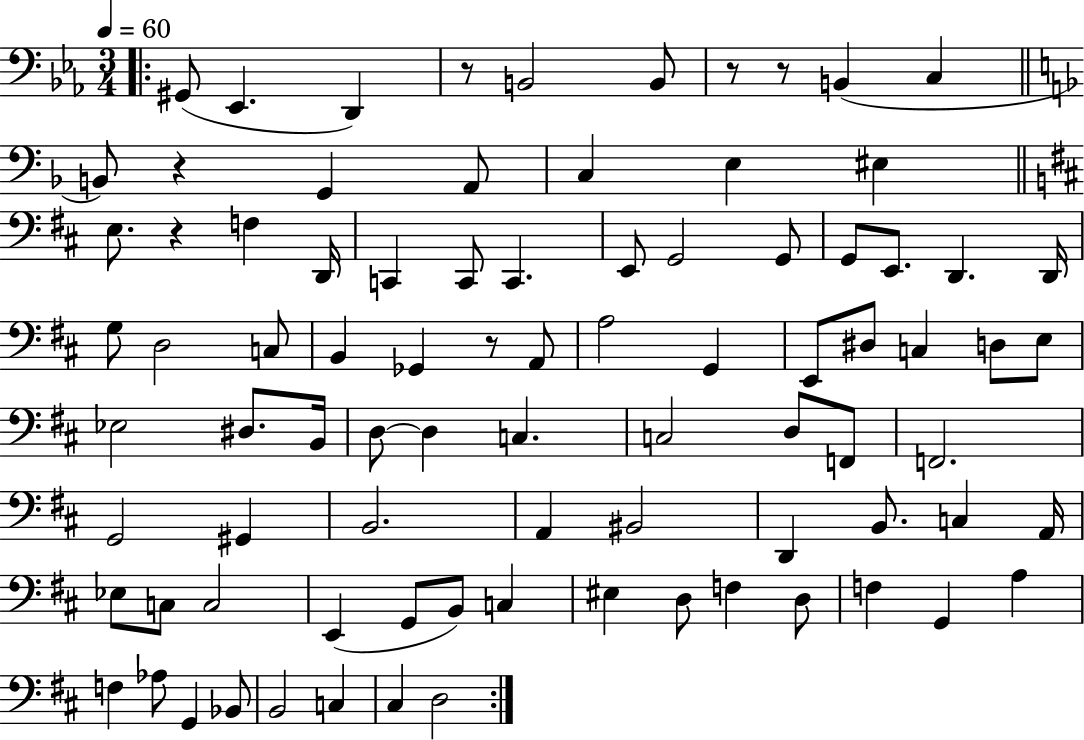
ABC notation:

X:1
T:
M:3/4
L:1/8
Q:1/4=60
K:Eb clef=bass
|: (^G,, E,,3 D,,2) | z =B,,4 =B,, | z z (=B,,2 C,2 ||
K:F clef=bass
=B,,) z2 G,,2 A,, | C,2 E,2 ^E,2 ||
K:D clef=bass
E,3/2 z2 =F,2 D,,/2 | =C,,2 =C,, =C,,3 | E,, G,,4 G,, | G,, E,,3/2 D,,3 D,,/2 |
G, D,4 =C, | B,,2 _G,,2 z A,, | A,4 G,,2 | E,, ^D, =C,2 =D, E, |
_E,4 ^D,3/2 B,,/2 | D,- D,2 =C,3 | =C,4 D, =F,, | =F,,6 |
G,,4 ^G,,2 | B,,6 | A,,2 ^B,,4 | D,,2 B,,3/2 =C,2 A,,/2 |
_E, =C, =C,4 | (E,,2 G,, B,,) =C,2 | ^E,2 D, =F,2 D, | =F,2 G,,2 A,2 |
=F,2 _A, G,,2 _B,, | B,,4 =C,2 | C,2 D,4 :|